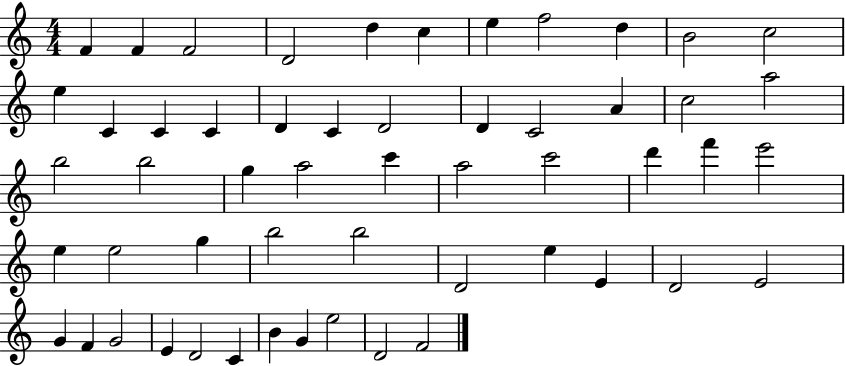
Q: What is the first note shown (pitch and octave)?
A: F4